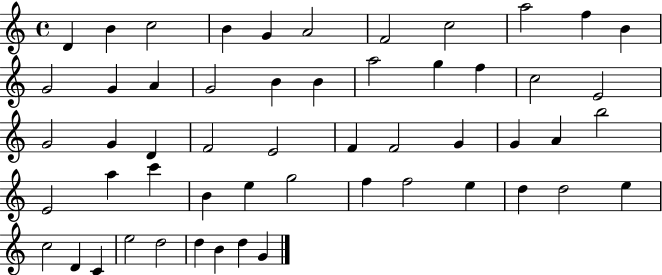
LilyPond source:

{
  \clef treble
  \time 4/4
  \defaultTimeSignature
  \key c \major
  d'4 b'4 c''2 | b'4 g'4 a'2 | f'2 c''2 | a''2 f''4 b'4 | \break g'2 g'4 a'4 | g'2 b'4 b'4 | a''2 g''4 f''4 | c''2 e'2 | \break g'2 g'4 d'4 | f'2 e'2 | f'4 f'2 g'4 | g'4 a'4 b''2 | \break e'2 a''4 c'''4 | b'4 e''4 g''2 | f''4 f''2 e''4 | d''4 d''2 e''4 | \break c''2 d'4 c'4 | e''2 d''2 | d''4 b'4 d''4 g'4 | \bar "|."
}